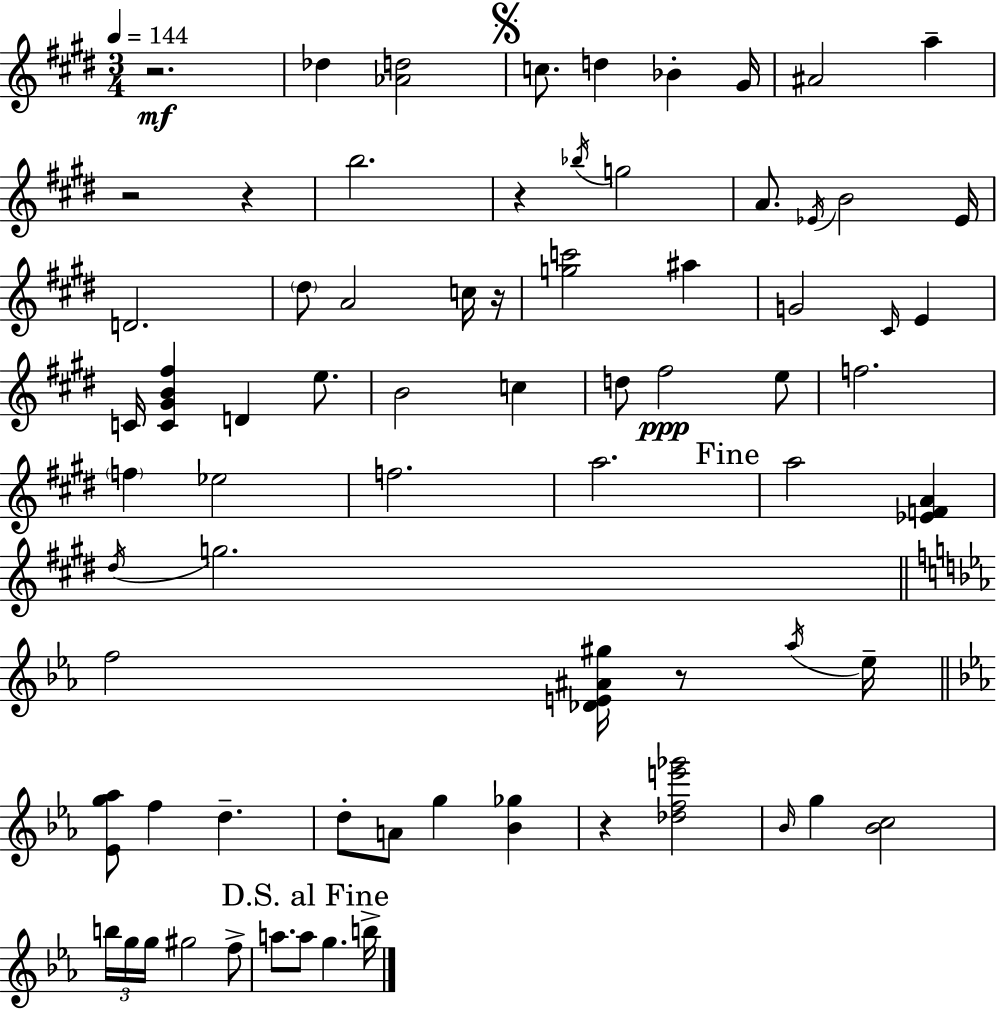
X:1
T:
M:3/4
L:1/8
Q:1/4=144
K:E
!mf!z6 | _d2 [_A=d]4 !segno!| =c3/2 =d2 ._B2 G/2 | ^A4 !tenuto!=a2 |
z4 z2 | b6 | z2 {/_b/2} =g4 | A3/2 {/_E/2} B4 _E/2 |
=D6 | d A4 =c/2 z/2 | [=g=c']4 ^a2 | =G4 {C/2} E2 |
=C/2 [=CGBf]2 =D2 e3/2 | B4 =c2 | =d !ppp!f4 e | =f6 |
=f2 _e4 | =f6 | a6 "^Fine"| a4 [_E=FA]2 |
{/d/2} =g6 ||
K:Cm
f4 [_D=E^A^g]/2 z {/_a/2} !tenuto!_e/2 ||
K:Eb
[Ega] f2 !tenuto!d3 | .d =A g2 [B_g]2 | z2 [_df=e'_g']4 | {B/2} g2 [Bc]4 |
(3=b/2 g/2 g/2 ^g4 !accent!f | =a3/2 =a g3 !accent!=b/2 "^D.S. al Fine"|]